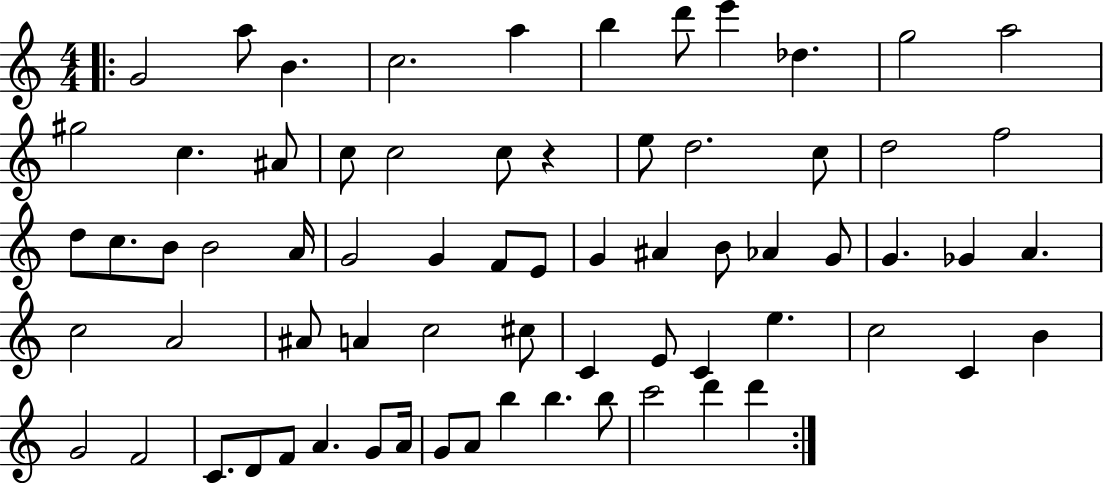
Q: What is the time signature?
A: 4/4